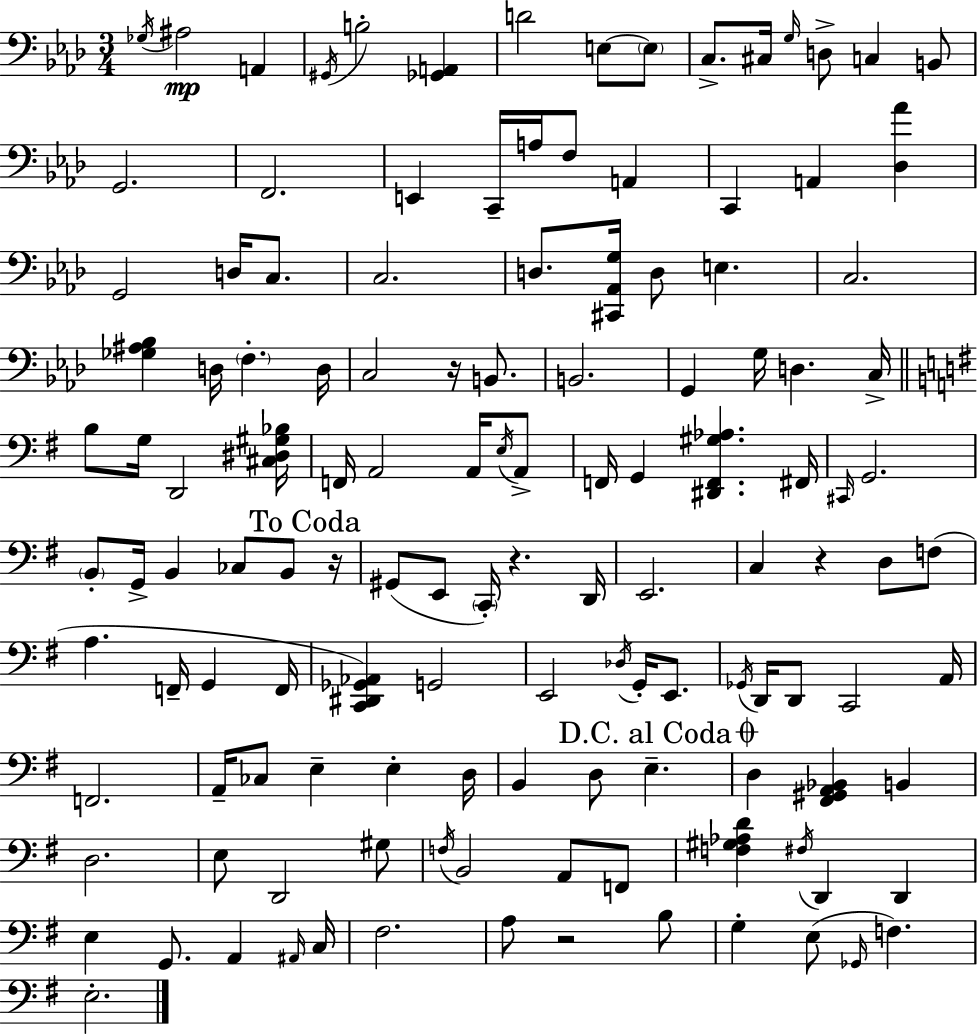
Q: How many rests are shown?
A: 5